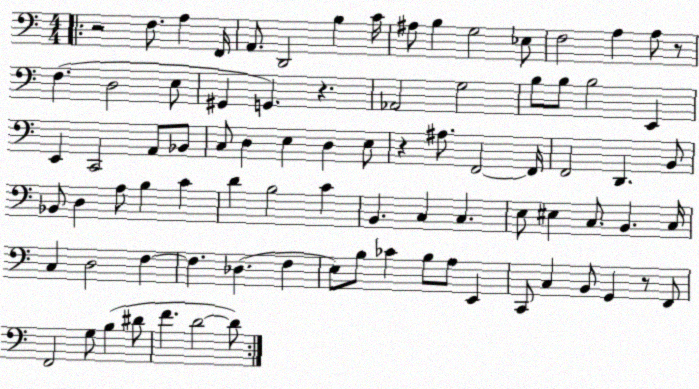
X:1
T:
M:4/4
L:1/8
K:C clef=bass
|: z4 F,3/2 A,2 F,,/2 | A,,3/2 D,,4 B,2 C/2 | ^A, B,2 G,4 _E, | F,4 A,2 A, z |
(F,3 D,4 E, | ^G,,2 =G,,3) z3 | _A,,4 G,4 | B, B, B,4 E,,2 |
E,,2 C,,4 A,, _B,, | C, D,2 E,2 D,2 E, | z2 ^A,3/2 F,,4- F,,/2 | F,,4 D,,3 B,, |
_B,, D,2 A, =B,2 C2 | D2 B,4 C2 | B,,3 C,2 C,3 | E, ^E,2 C,3/2 B,,3 C,/2 |
C,2 D,4 F,2- | F,3 (_D,3 F,2 | E,) B, _C2 B, A, E,,2 | C,, C,2 B,, G,,2 z F,, |
F,,4 G, (B,2 ^D | F3 D4- D) :|